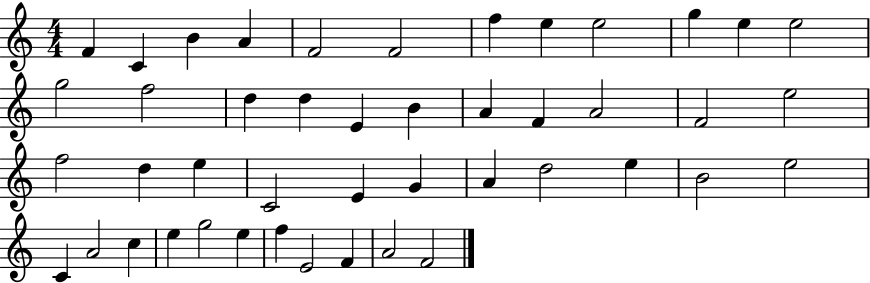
{
  \clef treble
  \numericTimeSignature
  \time 4/4
  \key c \major
  f'4 c'4 b'4 a'4 | f'2 f'2 | f''4 e''4 e''2 | g''4 e''4 e''2 | \break g''2 f''2 | d''4 d''4 e'4 b'4 | a'4 f'4 a'2 | f'2 e''2 | \break f''2 d''4 e''4 | c'2 e'4 g'4 | a'4 d''2 e''4 | b'2 e''2 | \break c'4 a'2 c''4 | e''4 g''2 e''4 | f''4 e'2 f'4 | a'2 f'2 | \break \bar "|."
}